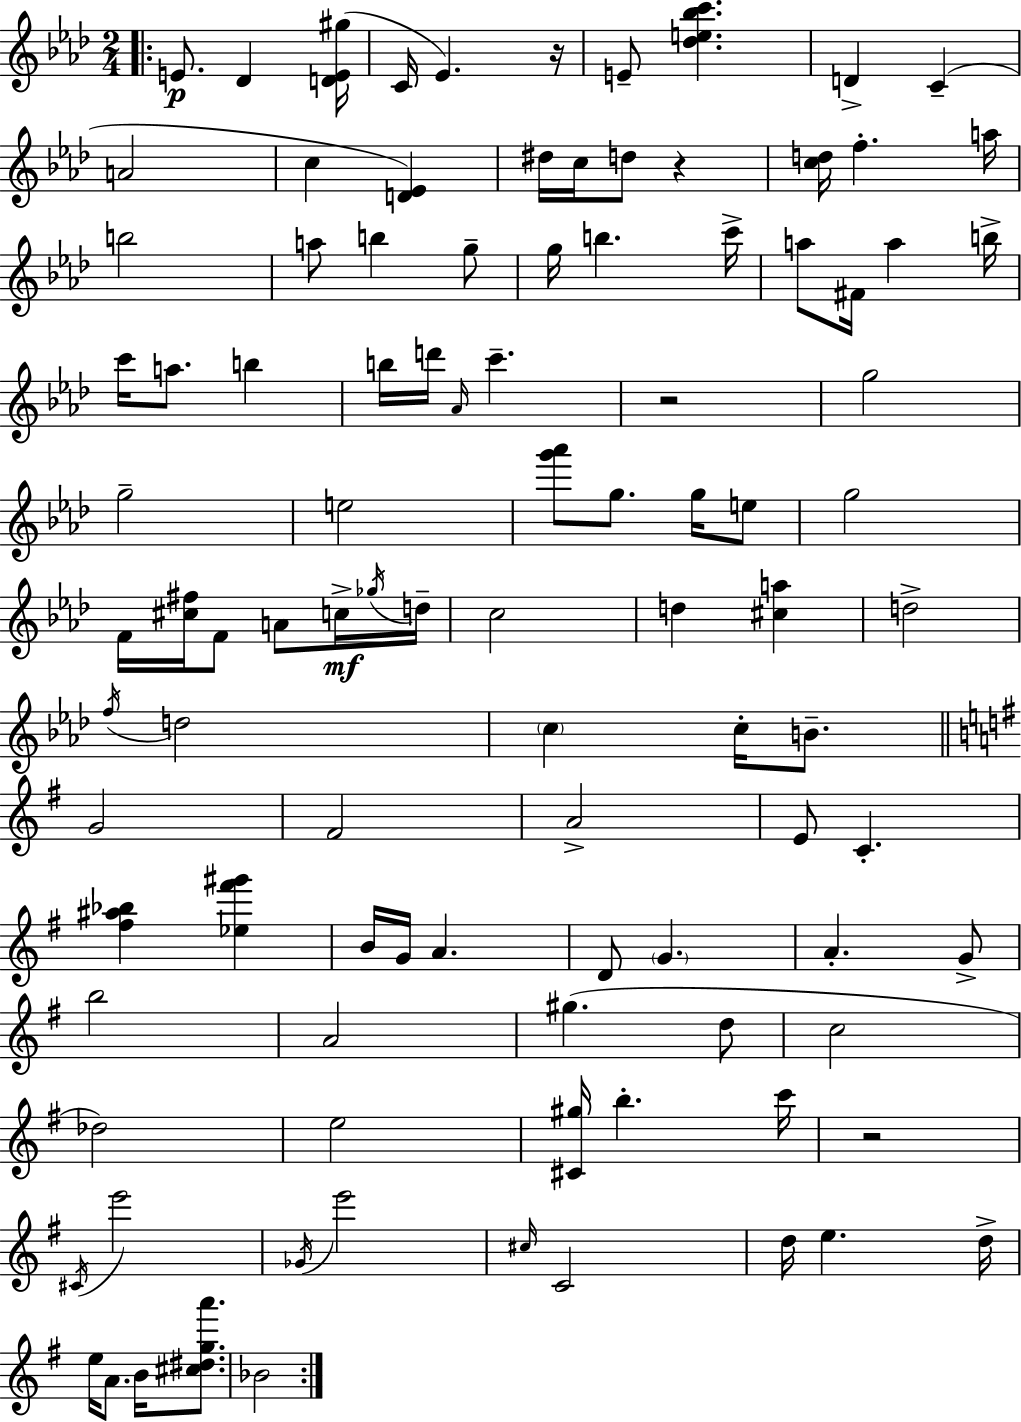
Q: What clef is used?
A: treble